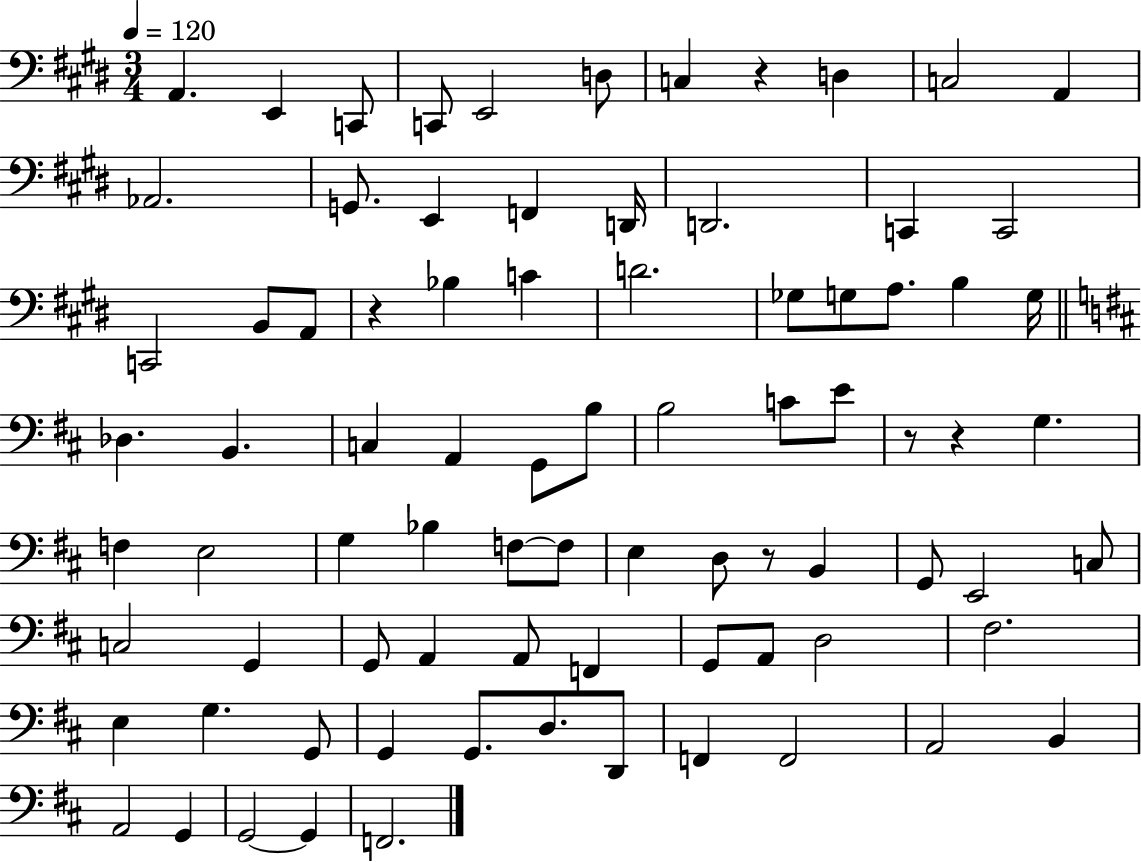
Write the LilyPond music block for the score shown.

{
  \clef bass
  \numericTimeSignature
  \time 3/4
  \key e \major
  \tempo 4 = 120
  a,4. e,4 c,8 | c,8 e,2 d8 | c4 r4 d4 | c2 a,4 | \break aes,2. | g,8. e,4 f,4 d,16 | d,2. | c,4 c,2 | \break c,2 b,8 a,8 | r4 bes4 c'4 | d'2. | ges8 g8 a8. b4 g16 | \break \bar "||" \break \key b \minor des4. b,4. | c4 a,4 g,8 b8 | b2 c'8 e'8 | r8 r4 g4. | \break f4 e2 | g4 bes4 f8~ f8 | e4 d8 r8 b,4 | g,8 e,2 c8 | \break c2 g,4 | g,8 a,4 a,8 f,4 | g,8 a,8 d2 | fis2. | \break e4 g4. g,8 | g,4 g,8. d8. d,8 | f,4 f,2 | a,2 b,4 | \break a,2 g,4 | g,2~ g,4 | f,2. | \bar "|."
}